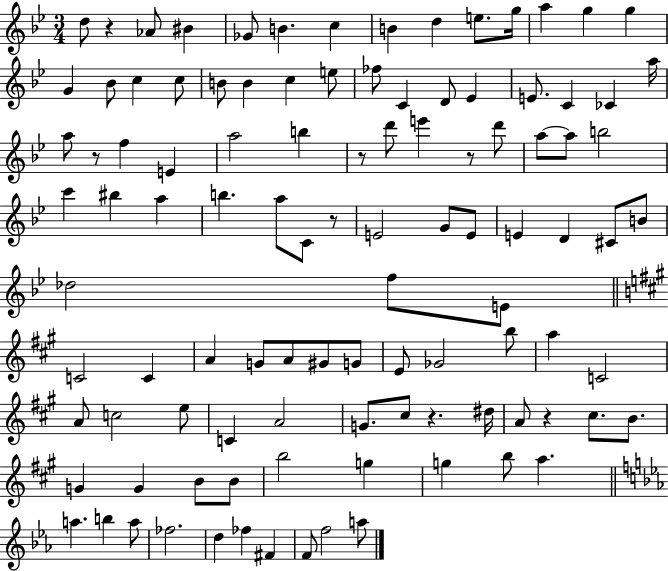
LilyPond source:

{
  \clef treble
  \numericTimeSignature
  \time 3/4
  \key bes \major
  d''8 r4 aes'8 bis'4 | ges'8 b'4. c''4 | b'4 d''4 e''8. g''16 | a''4 g''4 g''4 | \break g'4 bes'8 c''4 c''8 | b'8 b'4 c''4 e''8 | fes''8 c'4 d'8 ees'4 | e'8. c'4 ces'4 a''16 | \break a''8 r8 f''4 e'4 | a''2 b''4 | r8 d'''8 e'''4 r8 d'''8 | a''8~ a''8 b''2 | \break c'''4 bis''4 a''4 | b''4. a''8 c'8 r8 | e'2 g'8 e'8 | e'4 d'4 cis'8 b'8 | \break des''2 f''8 e'8 | \bar "||" \break \key a \major c'2 c'4 | a'4 g'8 a'8 gis'8 g'8 | e'8 ges'2 b''8 | a''4 c'2 | \break a'8 c''2 e''8 | c'4 a'2 | g'8. cis''8 r4. dis''16 | a'8 r4 cis''8. b'8. | \break g'4 g'4 b'8 b'8 | b''2 g''4 | g''4 b''8 a''4. | \bar "||" \break \key c \minor a''4. b''4 a''8 | fes''2. | d''4 fes''4 fis'4 | f'8 f''2 a''8 | \break \bar "|."
}